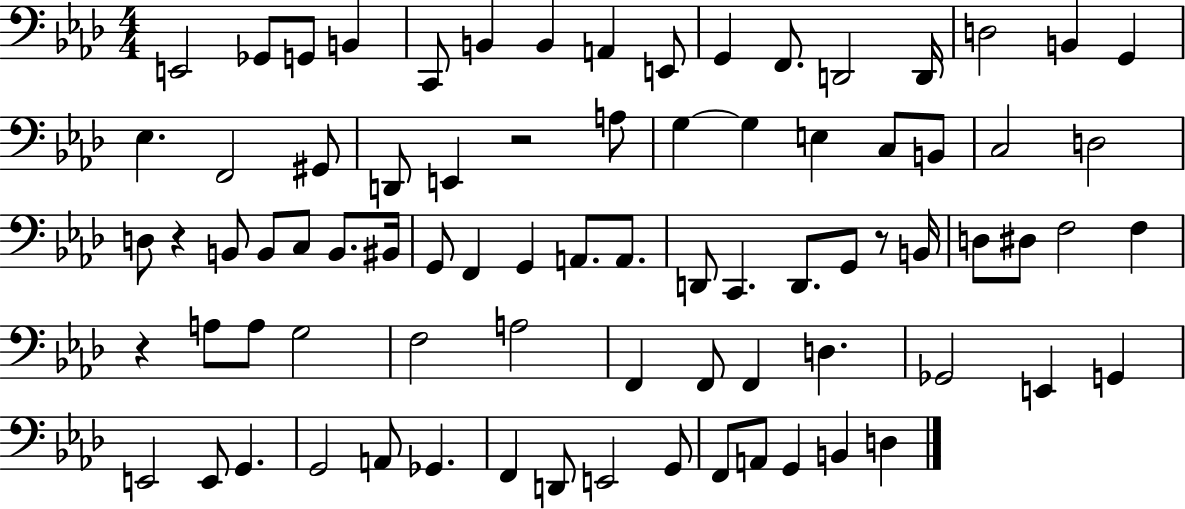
{
  \clef bass
  \numericTimeSignature
  \time 4/4
  \key aes \major
  e,2 ges,8 g,8 b,4 | c,8 b,4 b,4 a,4 e,8 | g,4 f,8. d,2 d,16 | d2 b,4 g,4 | \break ees4. f,2 gis,8 | d,8 e,4 r2 a8 | g4~ g4 e4 c8 b,8 | c2 d2 | \break d8 r4 b,8 b,8 c8 b,8. bis,16 | g,8 f,4 g,4 a,8. a,8. | d,8 c,4. d,8. g,8 r8 b,16 | d8 dis8 f2 f4 | \break r4 a8 a8 g2 | f2 a2 | f,4 f,8 f,4 d4. | ges,2 e,4 g,4 | \break e,2 e,8 g,4. | g,2 a,8 ges,4. | f,4 d,8 e,2 g,8 | f,8 a,8 g,4 b,4 d4 | \break \bar "|."
}